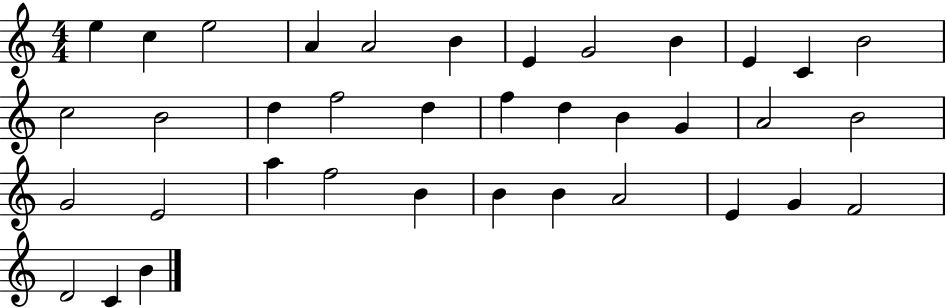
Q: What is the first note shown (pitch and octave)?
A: E5